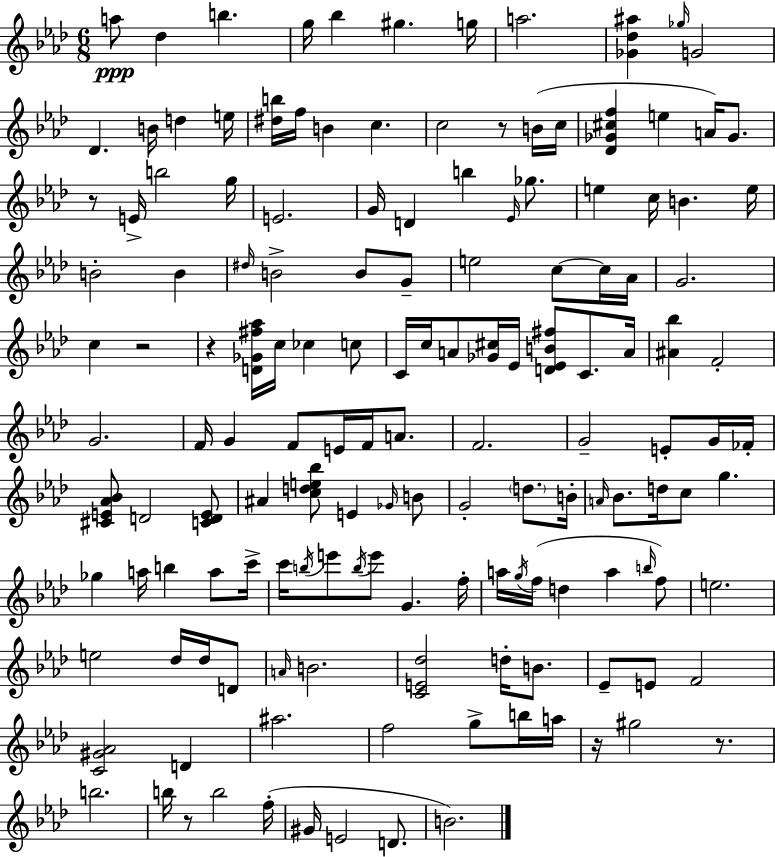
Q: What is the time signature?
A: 6/8